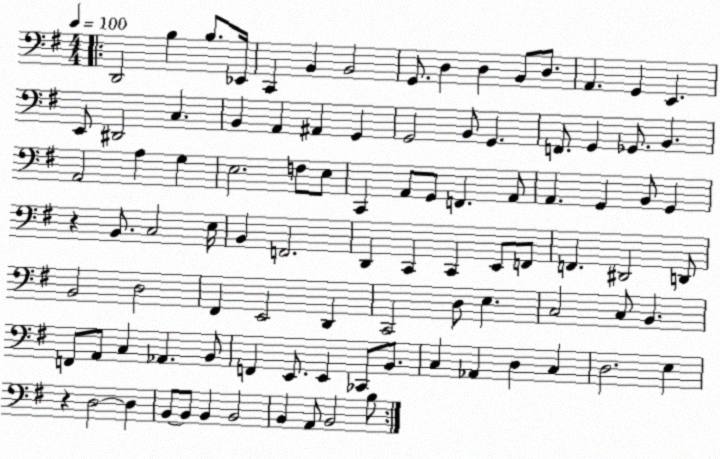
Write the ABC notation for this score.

X:1
T:
M:4/4
L:1/8
Q:1/4=100
K:G clef=bass
|: D,,4 B,2 B,3/2 _E,,/2 | C,,2 B,,2 B,,4 | G,,3/2 D,2 D,2 B,, D,3/2 | A,,3 G,,2 E,,3 |
E,, ^D,,4 C,3 | B,,2 A,,2 ^A,,2 G,,2 | G,,4 B,, G,,3 | =F,,3/2 G,,2 _G,,3/2 B,,3 |
A,,4 A,2 G,2 | E,6 =F, E, | C,,2 A,, G,, =F,,3 A,, | A,,3 G,,2 B,, G,,2 |
z2 B,,3/2 C,4 E,/2 | B,,2 =F,,6 | D,,2 C,,2 C,,2 E,, =F,, | =F,,3 ^D,,4 =D,, |
B,,4 D,4 | F,,2 E,,4 D,,2 | C,,4 D, E,3 | C,4 C, B,,3 |
=F,, A,, C,2 _A,,3 B,, | =F,,2 E,,3/2 E,,2 _C,, B,,3/2 | C,2 _A,,2 D,2 C,2 | D,6 E,2 |
z2 D,4- D,2 | B,,- B,, B,,2 B,,4 | B,,2 A,, B,,4 B, :|